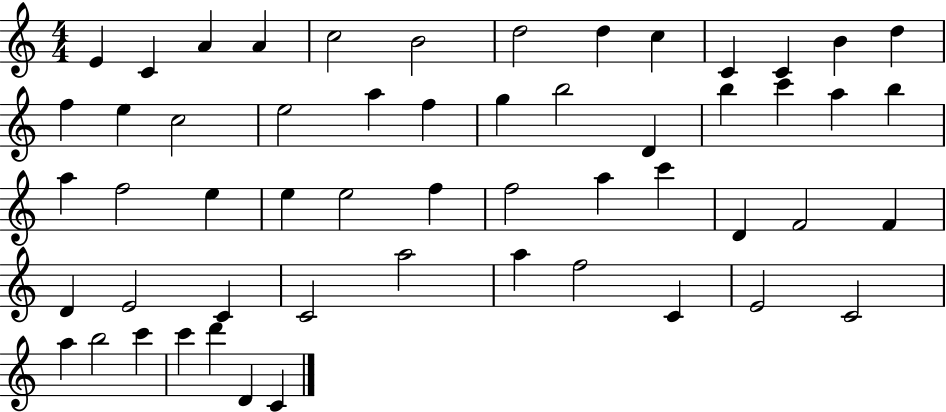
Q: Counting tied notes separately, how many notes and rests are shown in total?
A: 55